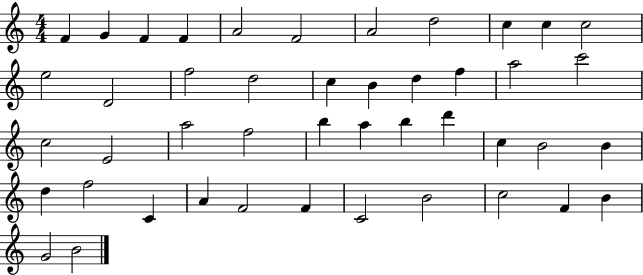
X:1
T:
M:4/4
L:1/8
K:C
F2 G2 F2 F2 | A4 F4 | A4 d4 | c2 c2 c4 |
e4 D4 | f4 d4 | c2 B2 d2 f2 | a4 c'4 |
c4 E4 | a4 f4 | b2 a2 b2 d'2 | c2 B4 B2 |
d2 f4 C2 | A2 F4 F2 | C4 B4 | c4 F2 B2 |
G4 B4 |]